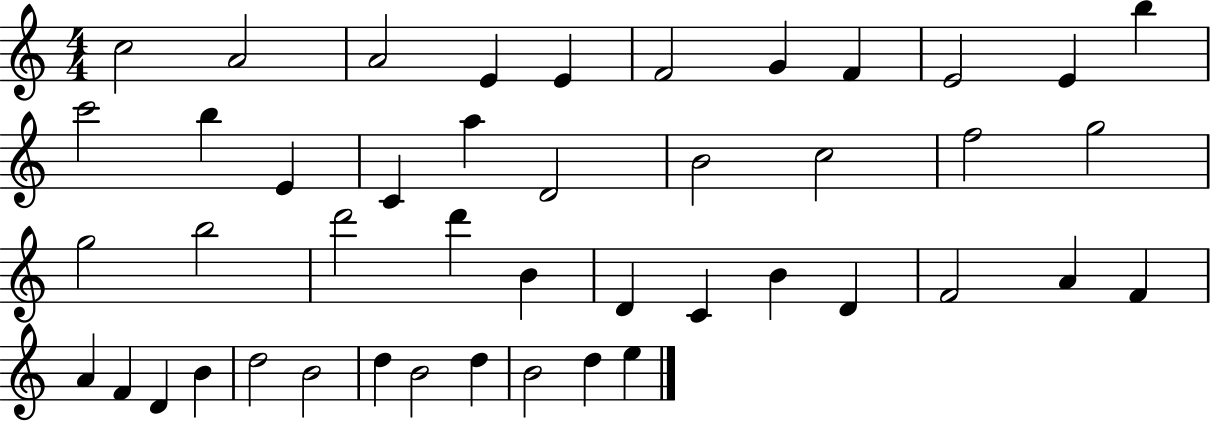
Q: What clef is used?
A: treble